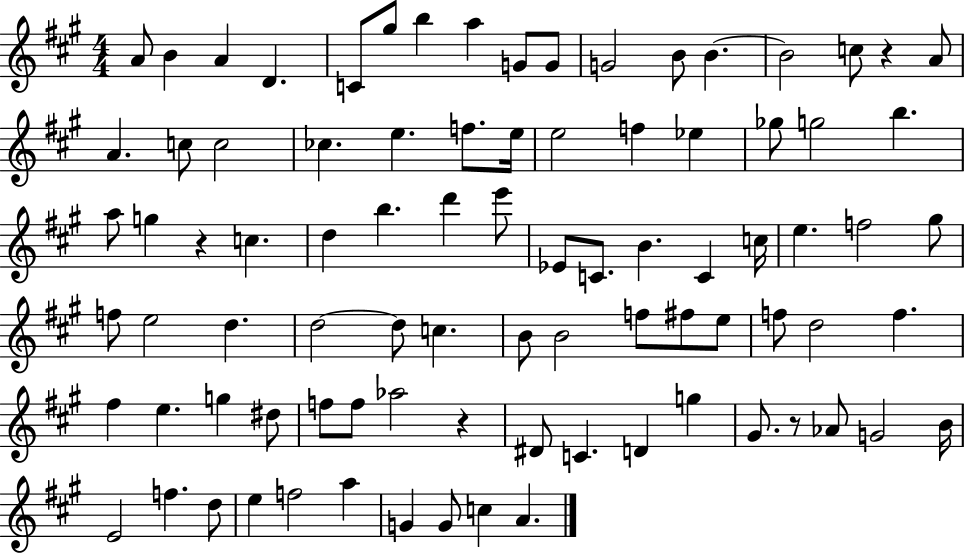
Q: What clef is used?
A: treble